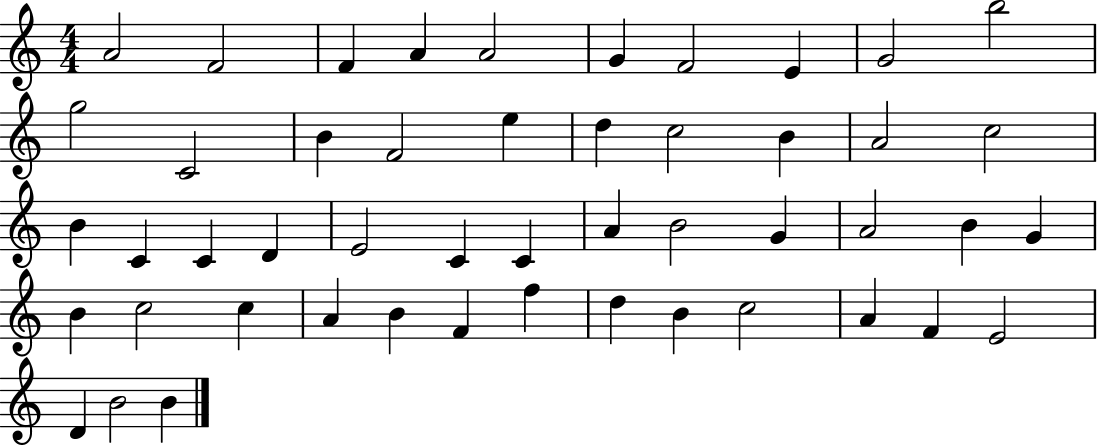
A4/h F4/h F4/q A4/q A4/h G4/q F4/h E4/q G4/h B5/h G5/h C4/h B4/q F4/h E5/q D5/q C5/h B4/q A4/h C5/h B4/q C4/q C4/q D4/q E4/h C4/q C4/q A4/q B4/h G4/q A4/h B4/q G4/q B4/q C5/h C5/q A4/q B4/q F4/q F5/q D5/q B4/q C5/h A4/q F4/q E4/h D4/q B4/h B4/q